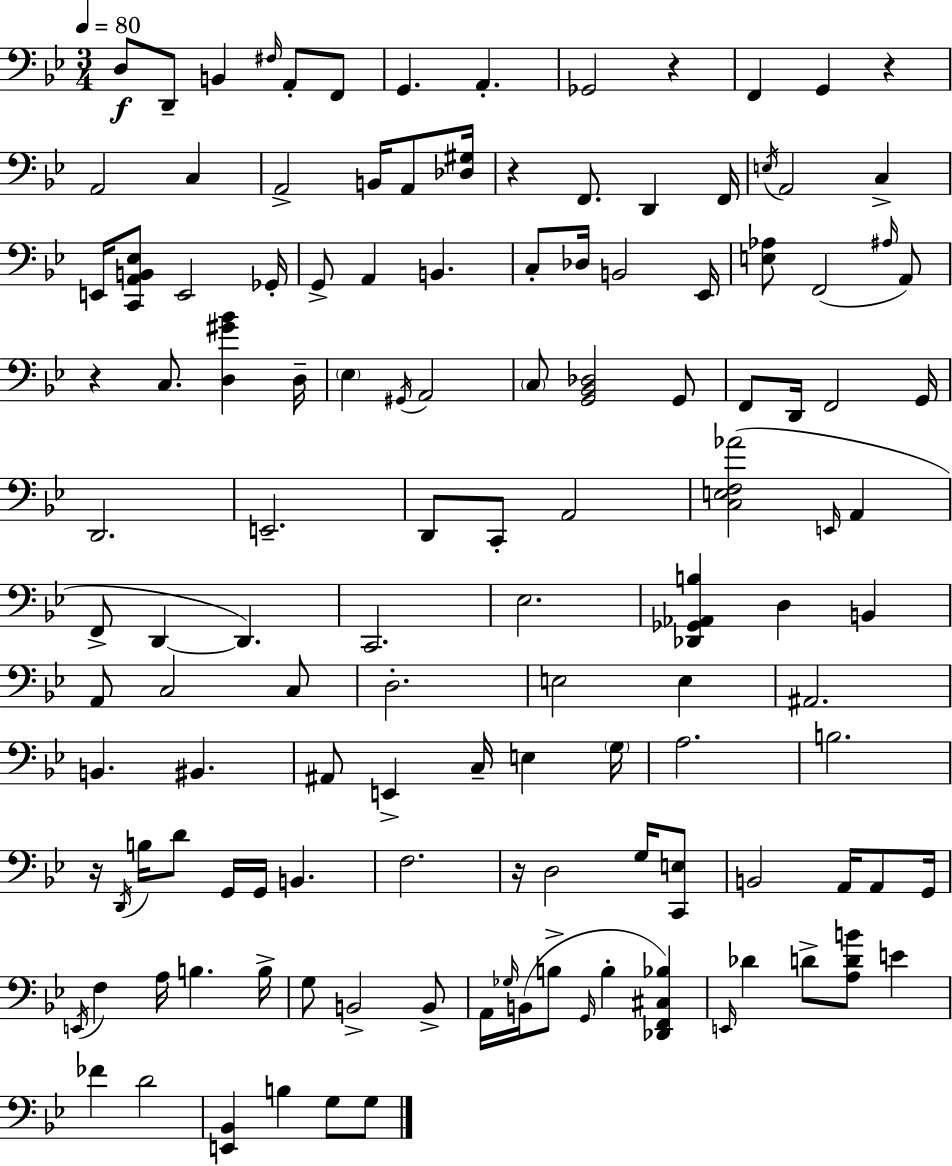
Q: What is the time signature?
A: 3/4